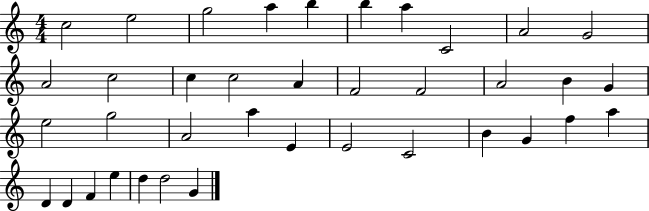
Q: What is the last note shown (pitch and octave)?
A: G4